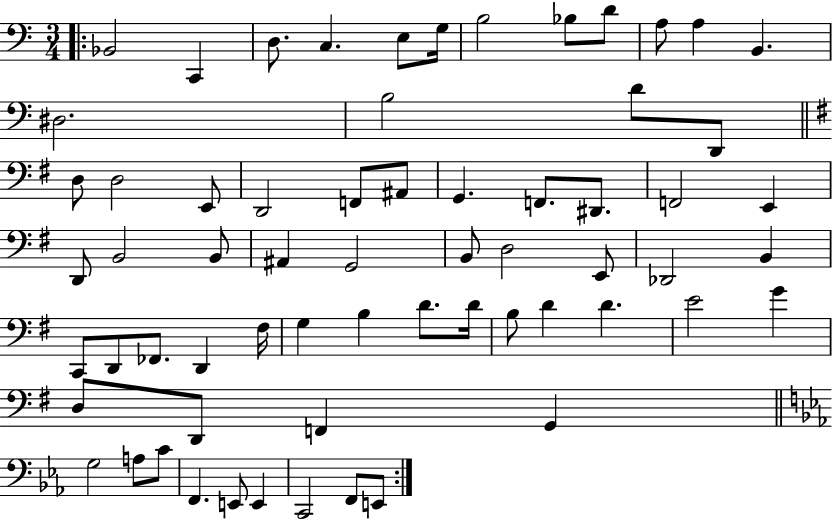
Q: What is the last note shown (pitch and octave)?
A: E2